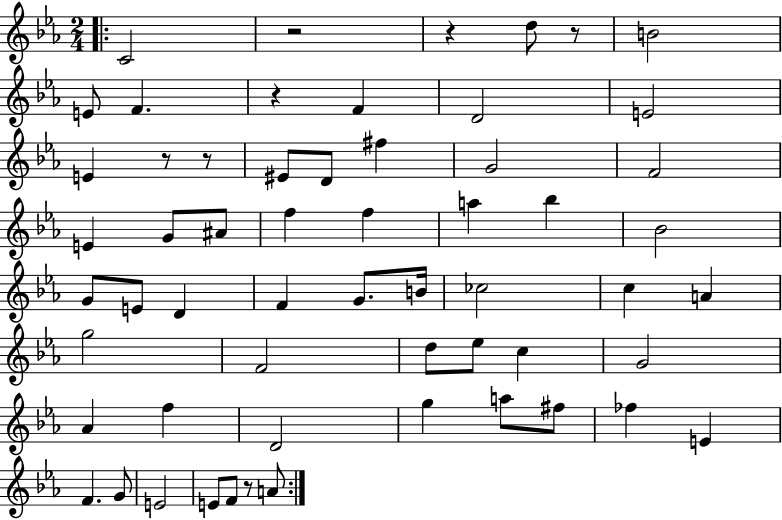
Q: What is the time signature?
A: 2/4